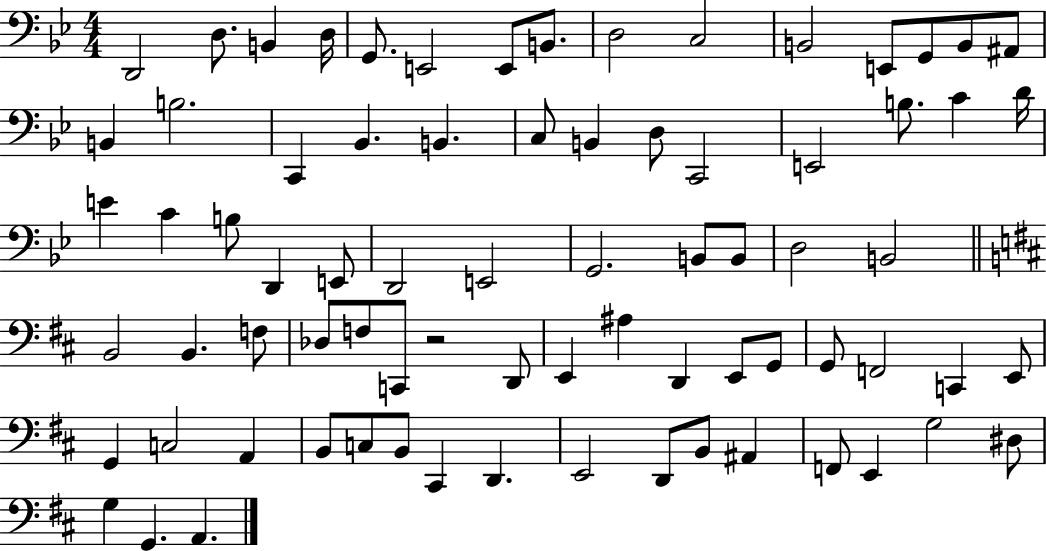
D2/h D3/e. B2/q D3/s G2/e. E2/h E2/e B2/e. D3/h C3/h B2/h E2/e G2/e B2/e A#2/e B2/q B3/h. C2/q Bb2/q. B2/q. C3/e B2/q D3/e C2/h E2/h B3/e. C4/q D4/s E4/q C4/q B3/e D2/q E2/e D2/h E2/h G2/h. B2/e B2/e D3/h B2/h B2/h B2/q. F3/e Db3/e F3/e C2/e R/h D2/e E2/q A#3/q D2/q E2/e G2/e G2/e F2/h C2/q E2/e G2/q C3/h A2/q B2/e C3/e B2/e C#2/q D2/q. E2/h D2/e B2/e A#2/q F2/e E2/q G3/h D#3/e G3/q G2/q. A2/q.